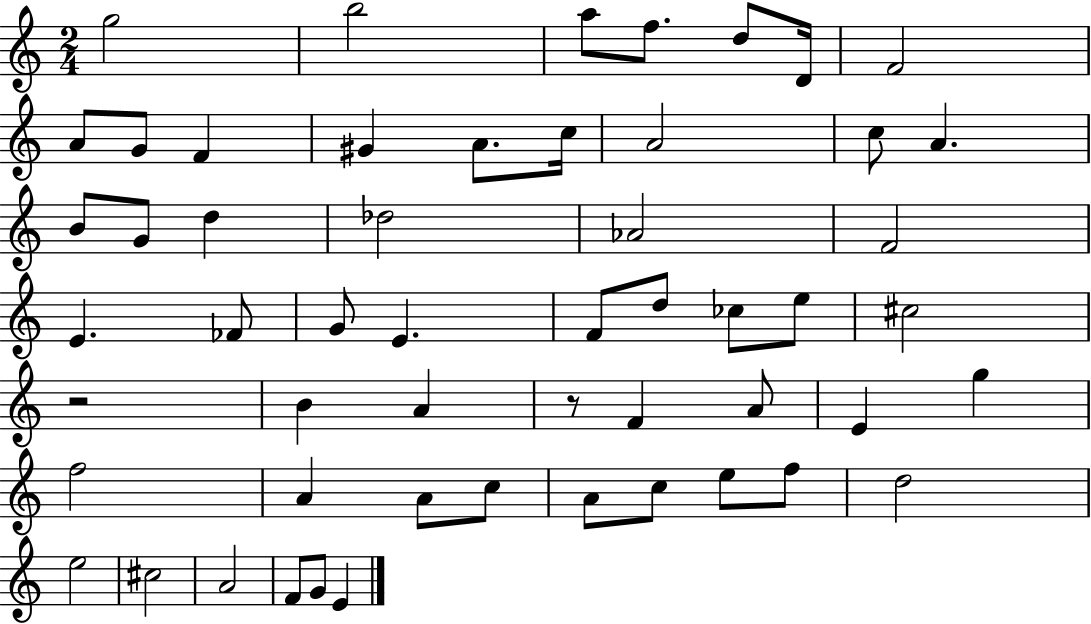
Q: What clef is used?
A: treble